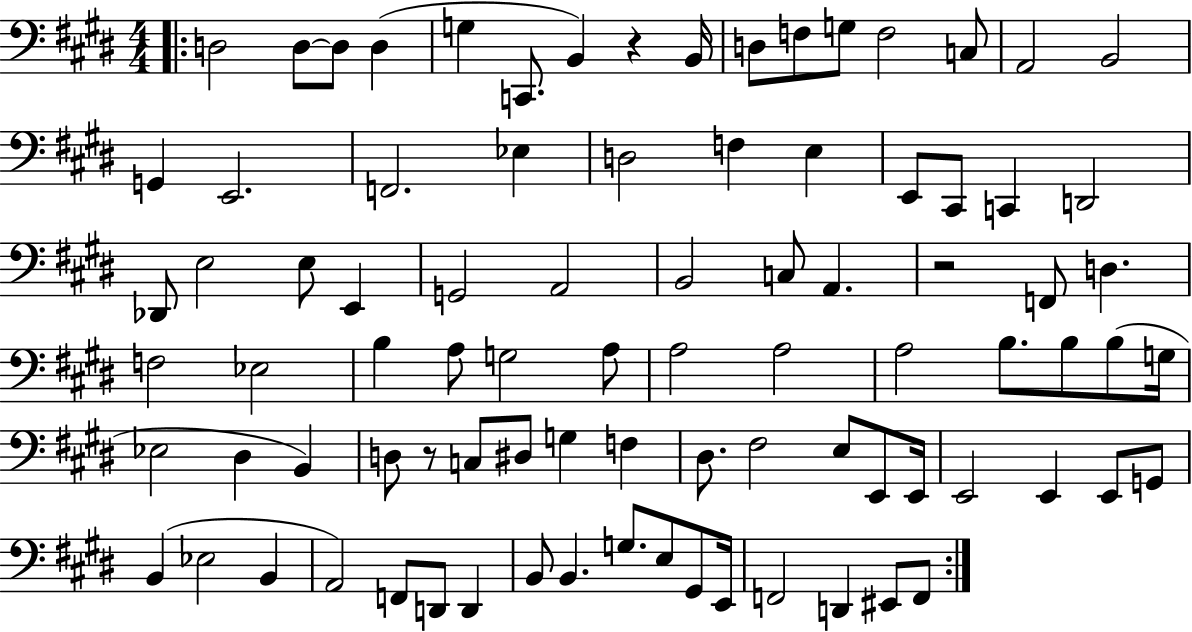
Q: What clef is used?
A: bass